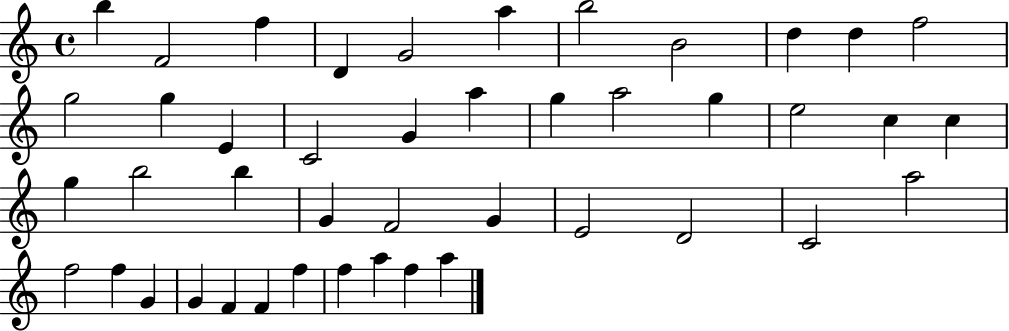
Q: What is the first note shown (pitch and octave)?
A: B5